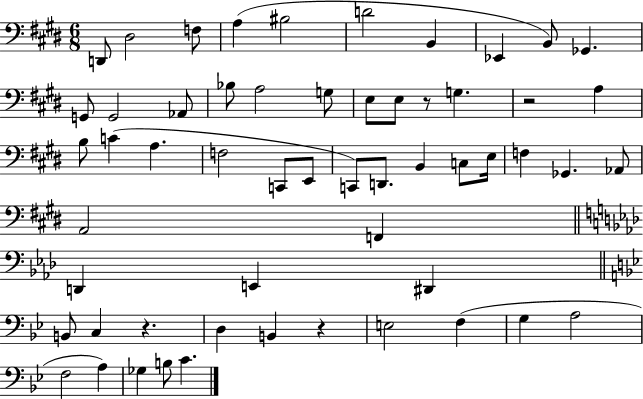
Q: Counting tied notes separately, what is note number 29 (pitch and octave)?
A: B2